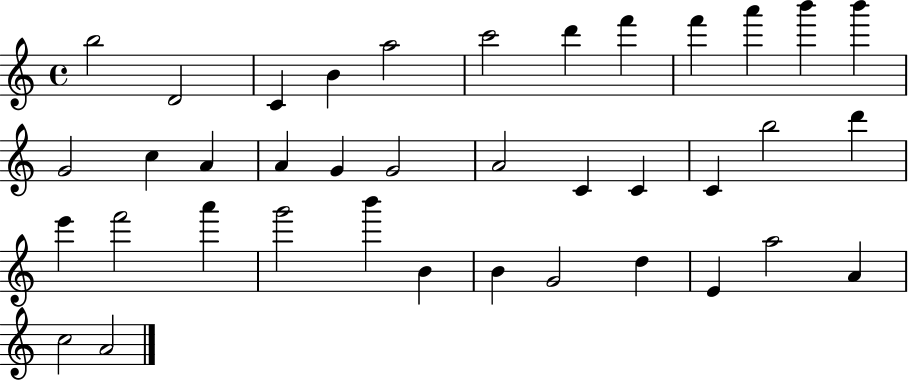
{
  \clef treble
  \time 4/4
  \defaultTimeSignature
  \key c \major
  b''2 d'2 | c'4 b'4 a''2 | c'''2 d'''4 f'''4 | f'''4 a'''4 b'''4 b'''4 | \break g'2 c''4 a'4 | a'4 g'4 g'2 | a'2 c'4 c'4 | c'4 b''2 d'''4 | \break e'''4 f'''2 a'''4 | g'''2 b'''4 b'4 | b'4 g'2 d''4 | e'4 a''2 a'4 | \break c''2 a'2 | \bar "|."
}